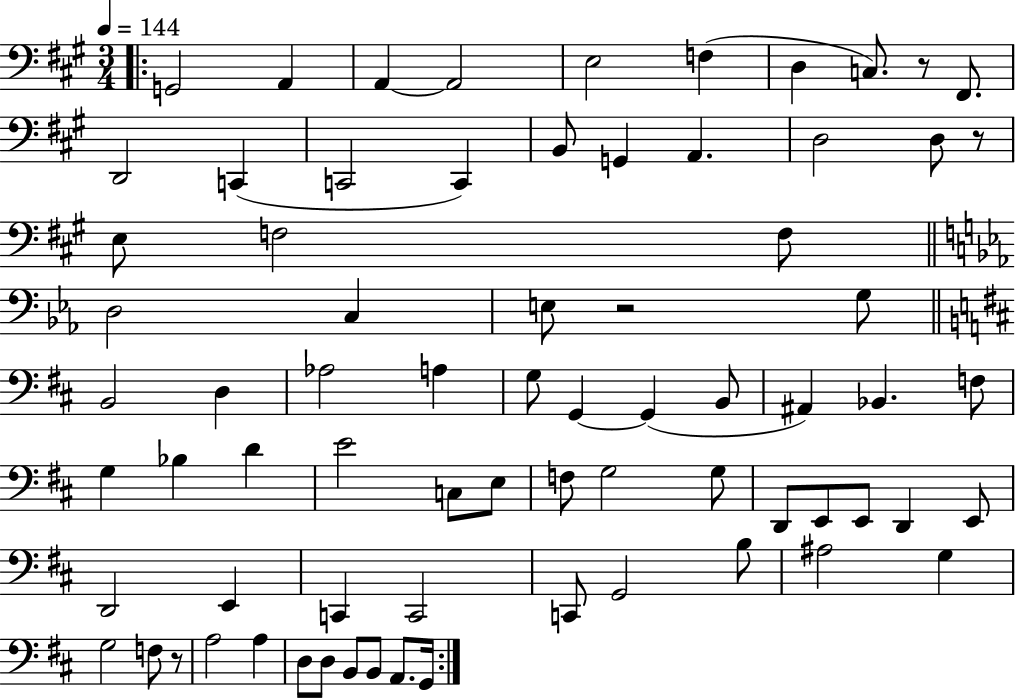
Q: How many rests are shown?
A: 4